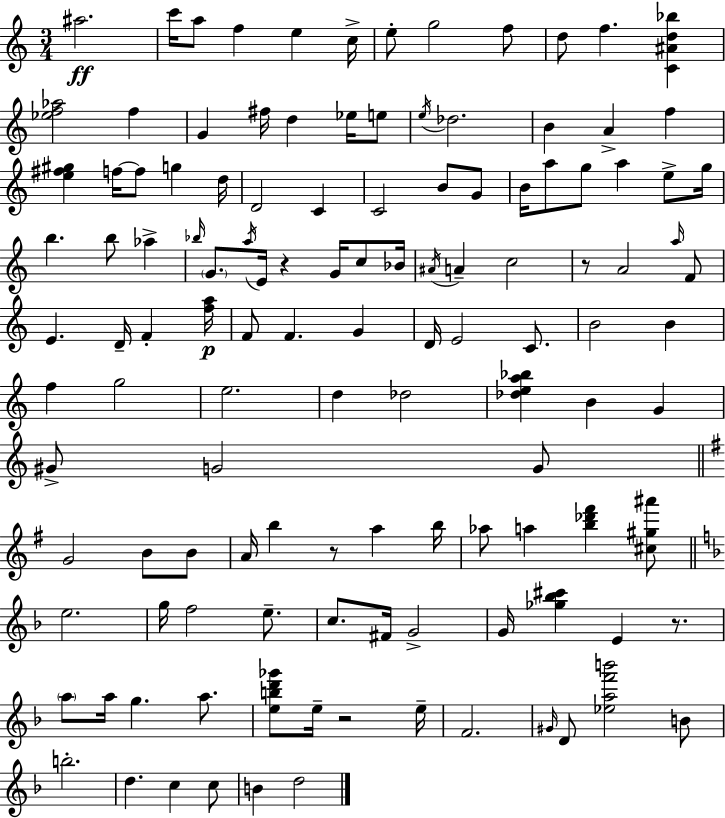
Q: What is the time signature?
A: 3/4